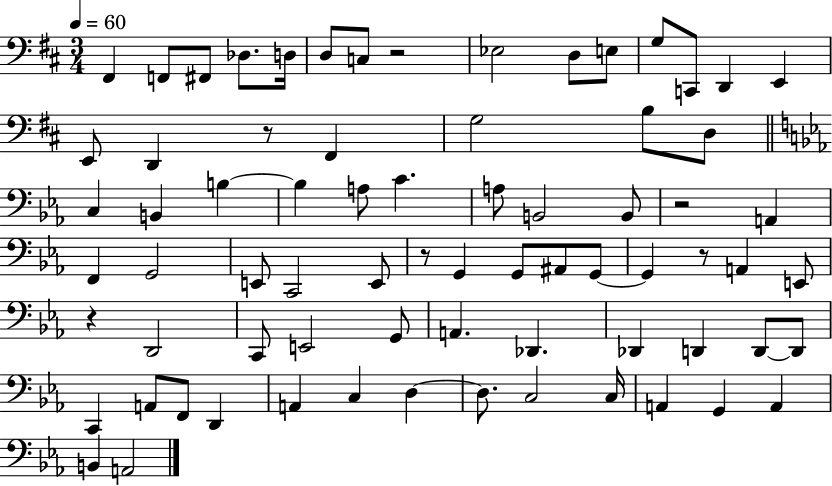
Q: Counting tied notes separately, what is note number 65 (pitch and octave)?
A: A2